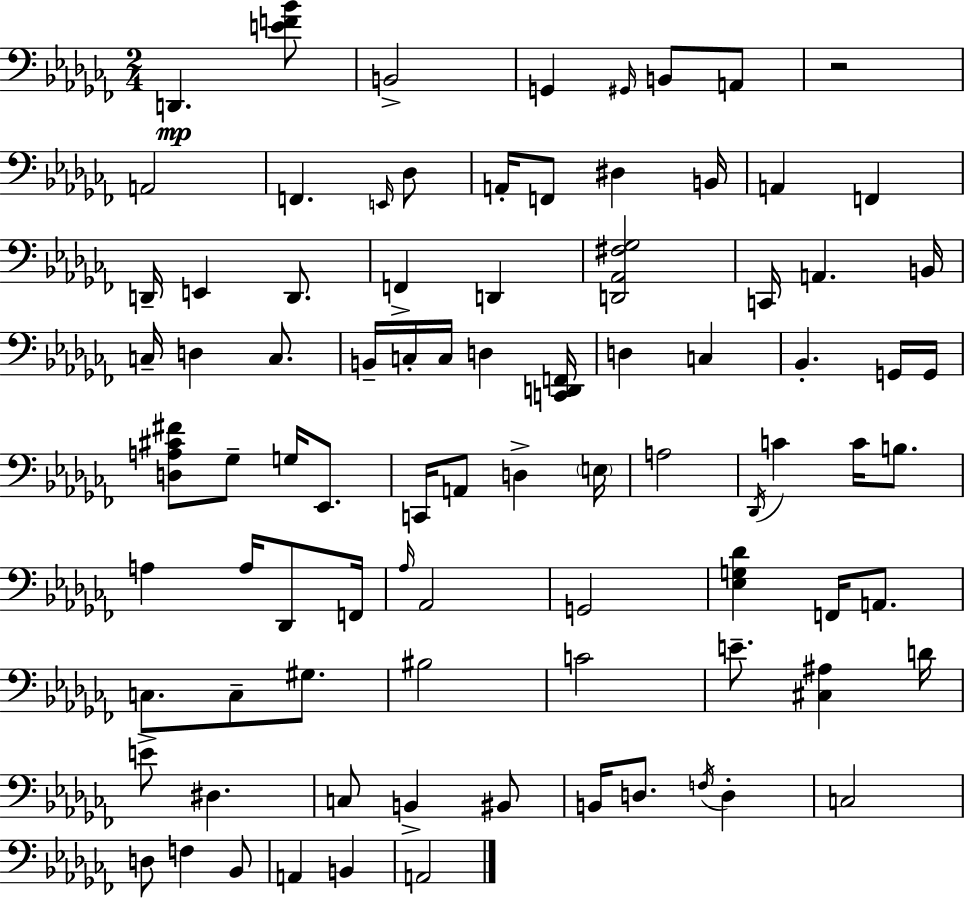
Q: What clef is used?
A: bass